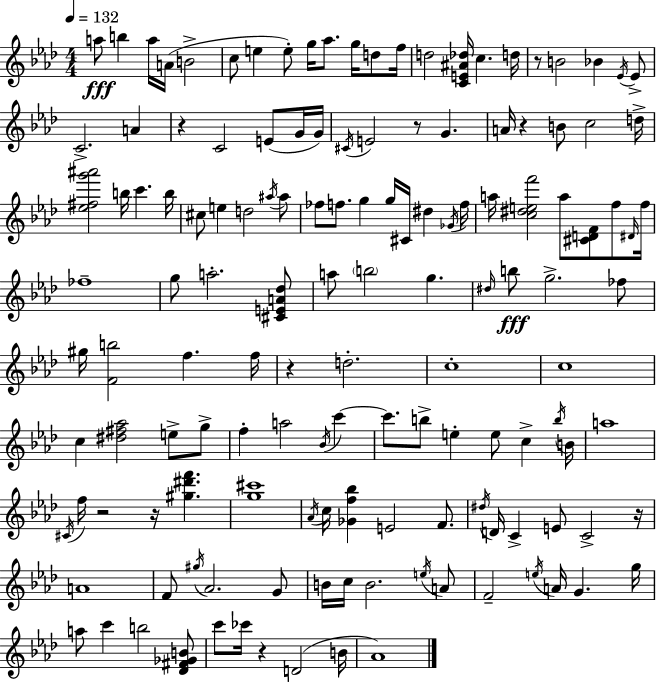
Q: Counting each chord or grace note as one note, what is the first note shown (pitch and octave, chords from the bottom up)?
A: A5